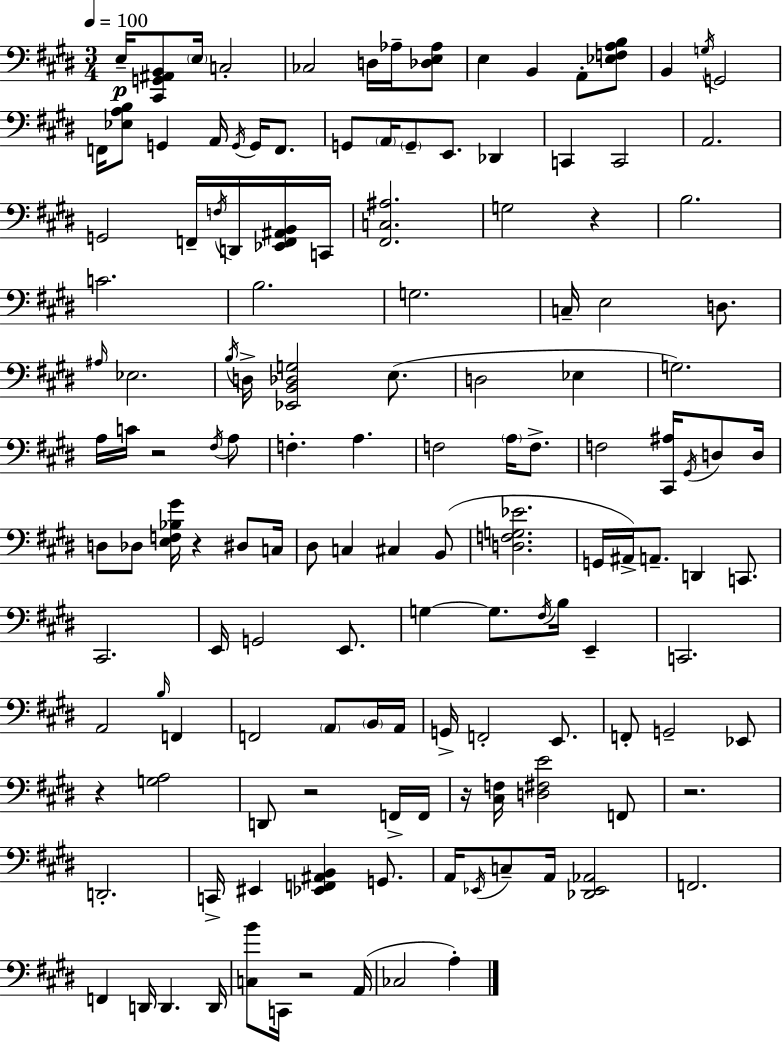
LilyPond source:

{
  \clef bass
  \numericTimeSignature
  \time 3/4
  \key e \major
  \tempo 4 = 100
  e16--\p <cis, g, ais, b,>8 \parenthesize e16 c2-. | ces2 d16 aes16-- <des e aes>8 | e4 b,4 a,8-. <ees f a b>8 | b,4 \acciaccatura { g16 } g,2 | \break f,16 <ees a b>8 g,4 a,16 \acciaccatura { g,16 } g,16 f,8. | g,8 \parenthesize a,16 \parenthesize g,8-- e,8. des,4 | c,4 c,2 | a,2. | \break g,2 f,16-- \acciaccatura { f16 } d,16 <ees, f, ais, b,>16 c,16 | <fis, c ais>2. | g2 r4 | b2. | \break c'2. | b2. | g2. | c16-- e2 d8. | \break \grace { ais16 } ees2. | \acciaccatura { b16 } d16-> <ees, b, des g>2 e8.( | d2 ees4 | g2.) | \break a16 c'16 r2 \acciaccatura { fis16 } a8 | f4.-. a4. | f2 \parenthesize a16 f8.-> | f2 <cis, ais>16 \acciaccatura { gis,16 } d8 d16 | \break d8 des8 <e f bes gis'>16 r4 dis8 c16 | dis8 c4 cis4 b,8( | <d f g ees'>2. | g,16 ais,16->) a,8.-- d,4 c,8. | \break cis,2. | e,16 g,2 e,8. | g4~ g8. \acciaccatura { fis16 } b16 e,4-- | c,2. | \break a,2 \grace { b16 } f,4 | f,2 \parenthesize a,8 \parenthesize b,16 a,16 | g,16-> f,2-. e,8. | f,8-. g,2-- ees,8 | \break r4 <g a>2 | d,8 r2 f,16-> f,16 | r16 <cis f>16 <d fis e'>2 f,8 | r2. | \break d,2.-. | c,16-> eis,4 <ees, f, ais, b,>4 g,8. | a,16 \acciaccatura { ees,16 } c8-- a,16 <des, ees, aes,>2 | f,2. | \break f,4 d,16 d,4. d,16 | <c b'>8 c,16 r2 a,16( | ces2 a4-.) | \bar "|."
}